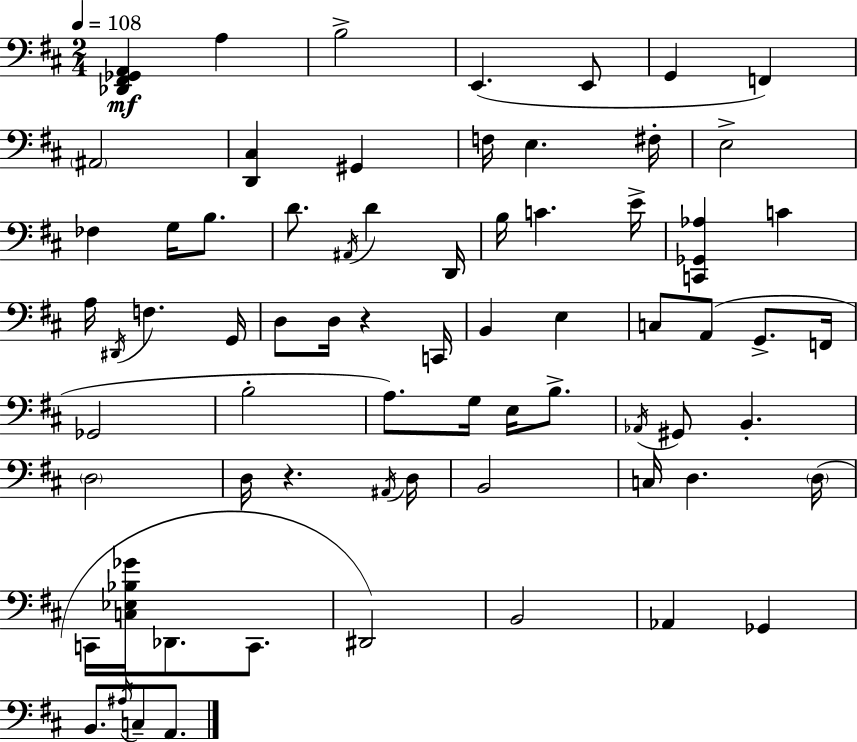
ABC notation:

X:1
T:
M:2/4
L:1/8
Q:1/4=108
K:D clef=bass
!mf![_D,,F,,_G,,A,,]2 A,2 | !accent!B,4 | (E,,3 E,, | G,,2 =F,,2) |
^A,,4 | [D,,C,]2 ^G,,2 | =F,/2 E,3 .^F,/2 | !accent!E,4 |
_F,2 G,/2 B,3/2 | D3/2 {/^A,,/2} D2 D,,/2 | B,/2 =C3 !accent!E/2 | [=C,,_G,,_A,]2 =C2 |
A,/2 {/^D,,/2} =F,3 G,,/2 | D, D,/2 z2 =C,,/2 | B,,2 E,2 | =C, (A,, !accent!G,,3/2 =F,,/2 |
_G,,4 | .B,4 | A,3/2) G,/2 E,/2 !accent!B,3/2 | {/_A,,/2} ^G,, .B,,3 |
D,4 | D,/2 z3 {/^A,,/2} D,/2 | B,,4 | =C,/2 D,3 (D,/2 |
=C,,/2 [=C,_E,_B,_G]/2 _D,,3/2 =C,,3/2 | ^D,,4) | B,,4 | _A,,2 _G,,2 |
B,,3/2 {/^A,/2} !tenuto!=C, =A,,3/2 |]